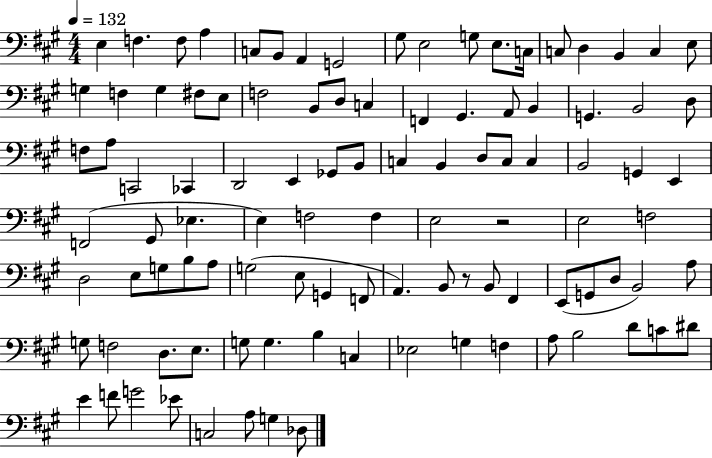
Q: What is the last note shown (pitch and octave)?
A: Db3